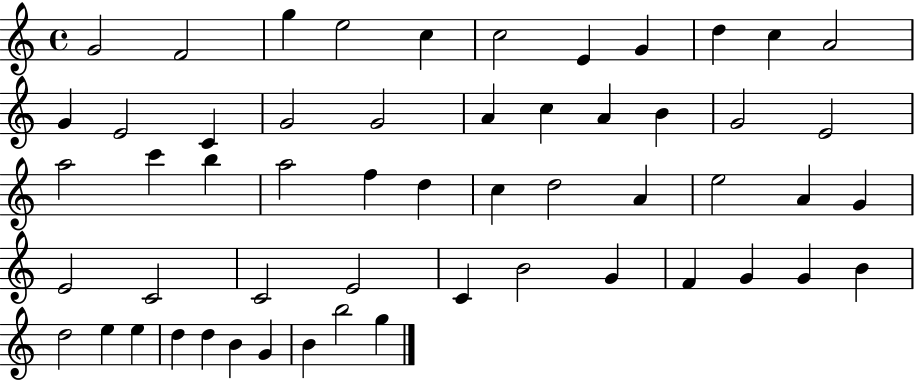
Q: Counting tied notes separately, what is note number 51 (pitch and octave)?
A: B4